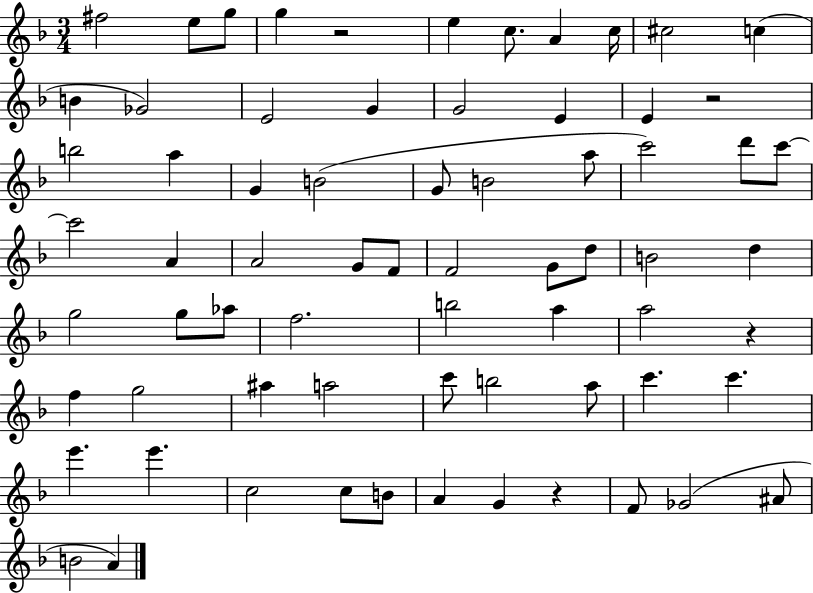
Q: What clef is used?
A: treble